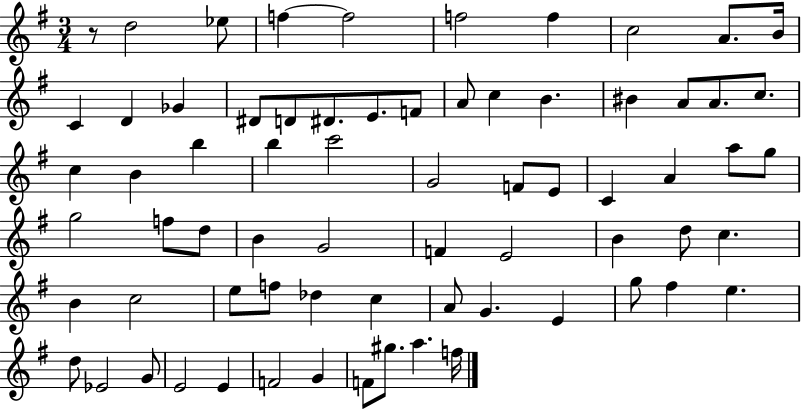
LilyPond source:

{
  \clef treble
  \numericTimeSignature
  \time 3/4
  \key g \major
  r8 d''2 ees''8 | f''4~ f''2 | f''2 f''4 | c''2 a'8. b'16 | \break c'4 d'4 ges'4 | dis'8 d'8 dis'8. e'8. f'8 | a'8 c''4 b'4. | bis'4 a'8 a'8. c''8. | \break c''4 b'4 b''4 | b''4 c'''2 | g'2 f'8 e'8 | c'4 a'4 a''8 g''8 | \break g''2 f''8 d''8 | b'4 g'2 | f'4 e'2 | b'4 d''8 c''4. | \break b'4 c''2 | e''8 f''8 des''4 c''4 | a'8 g'4. e'4 | g''8 fis''4 e''4. | \break d''8 ees'2 g'8 | e'2 e'4 | f'2 g'4 | f'8 gis''8. a''4. f''16 | \break \bar "|."
}